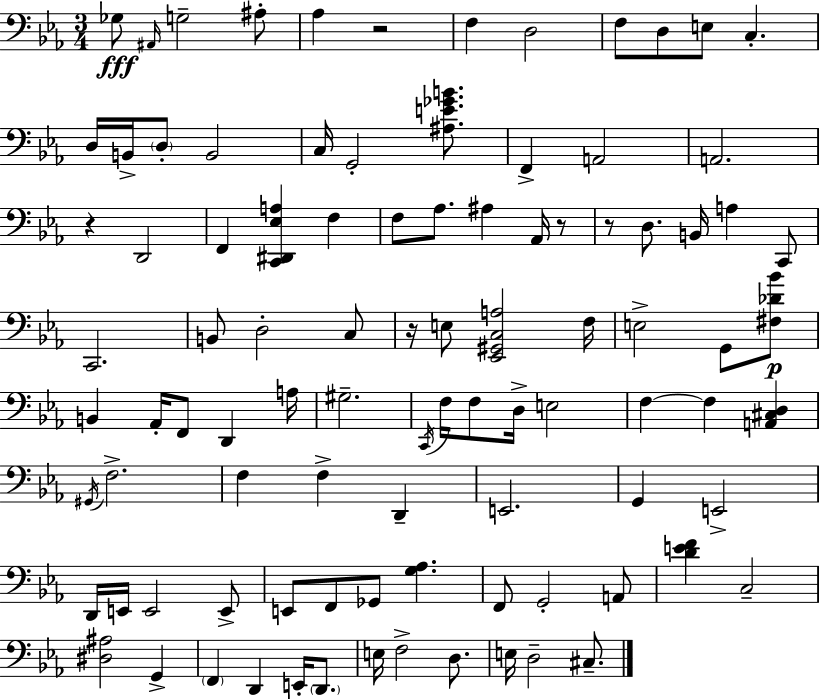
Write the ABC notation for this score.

X:1
T:
M:3/4
L:1/8
K:Cm clef=bass
!fff!_G, {^A,,/2} !tenuto!=G,4 .^A, | A,2 z4 | F,2 D,4 | F, D, =E, .C,3 |
D,/2 !accent!=B,,/2 .D, =B,,4 | C,/2 .G,,4 [^A,=E_G=B]3/2 | !accent!F,,2 =A,,4 | =A,,6 |
z2 D,,4 | F,,2 [C,,^D,,E,=A,]2 F,2 | F, A,3/2 ^A,2 _A,,/2 z | z D,3/2 =B,,/2 =A,2 C,, |
C,,6 | =B,, .D,4 C, | z/2 =E, [_E,,^G,,C,=A,]4 F,/2 | !accent!=E,4 G,, !p![^F,_DB] |
=B,,2 .A,,/2 F,, D,,2 =A,/2 | !tenuto!^G,6 | {/C,,/2} F,/2 F, !accent!D,/2 =E,4 | F,2- F,2 [=A,,^C,D,]2 |
{/^G,,/2} !accent!F,6 | F,2 !accent!F,2 !tenuto!D,,2 | =E,,6 | G,,2 !accent!=E,,4 |
D,,/2 =E,,/2 =E,,4 !accent!=E,, | =E,, F,, _G,, [=G,A,]3 | F,, .G,,4 =A,, | [D=EF]2 !tenuto!C,4 |
[^D,^A,]4 !accent!G,,2 | F,,2 D,,2 .=E,,/2 D,,3/2 | =E,/2 !accent!F,4 D,3/2 | =E,/2 !tenuto!D,4 !tenuto!^C,3/2 |]